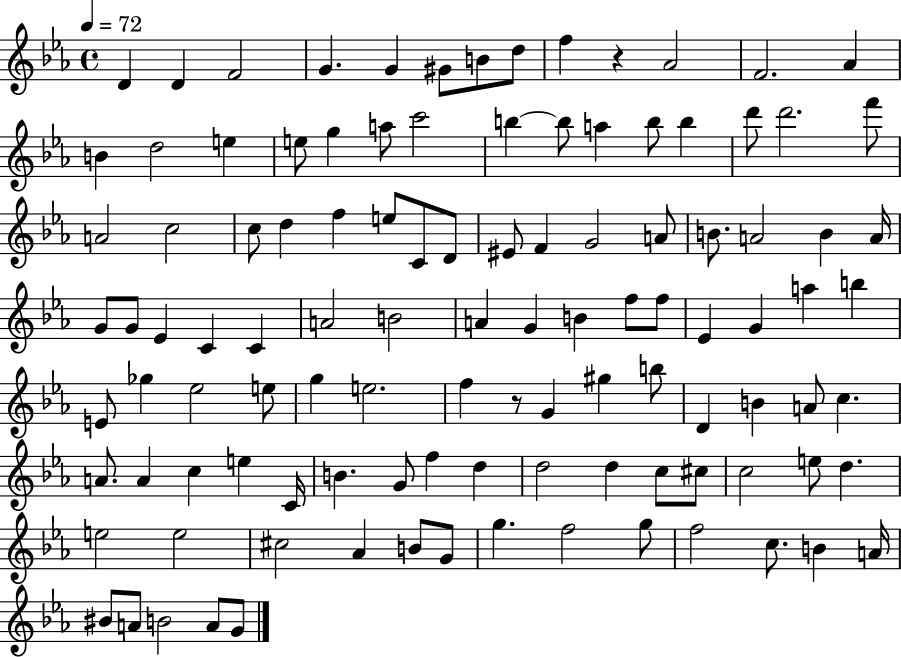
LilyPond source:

{
  \clef treble
  \time 4/4
  \defaultTimeSignature
  \key ees \major
  \tempo 4 = 72
  d'4 d'4 f'2 | g'4. g'4 gis'8 b'8 d''8 | f''4 r4 aes'2 | f'2. aes'4 | \break b'4 d''2 e''4 | e''8 g''4 a''8 c'''2 | b''4~ b''8 a''4 b''8 b''4 | d'''8 d'''2. f'''8 | \break a'2 c''2 | c''8 d''4 f''4 e''8 c'8 d'8 | eis'8 f'4 g'2 a'8 | b'8. a'2 b'4 a'16 | \break g'8 g'8 ees'4 c'4 c'4 | a'2 b'2 | a'4 g'4 b'4 f''8 f''8 | ees'4 g'4 a''4 b''4 | \break e'8 ges''4 ees''2 e''8 | g''4 e''2. | f''4 r8 g'4 gis''4 b''8 | d'4 b'4 a'8 c''4. | \break a'8. a'4 c''4 e''4 c'16 | b'4. g'8 f''4 d''4 | d''2 d''4 c''8 cis''8 | c''2 e''8 d''4. | \break e''2 e''2 | cis''2 aes'4 b'8 g'8 | g''4. f''2 g''8 | f''2 c''8. b'4 a'16 | \break bis'8 a'8 b'2 a'8 g'8 | \bar "|."
}